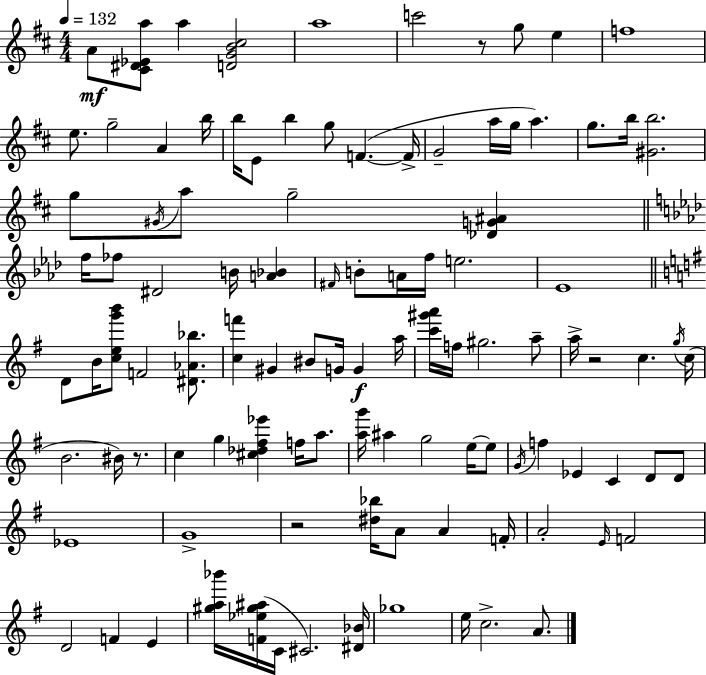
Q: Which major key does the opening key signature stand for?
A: D major